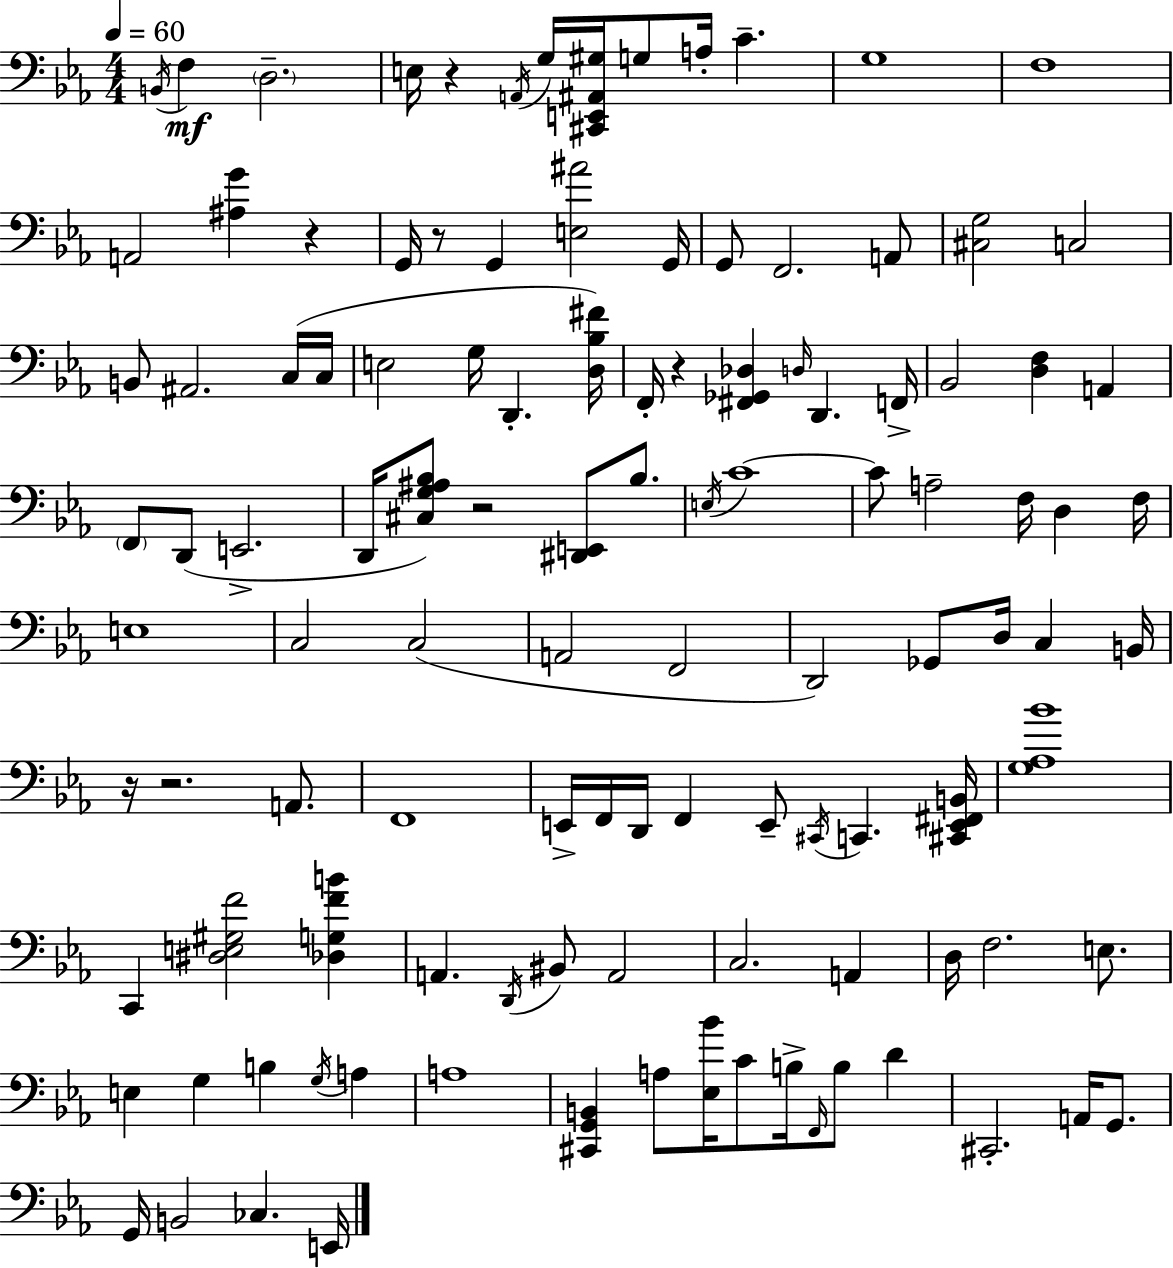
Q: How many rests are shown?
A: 7